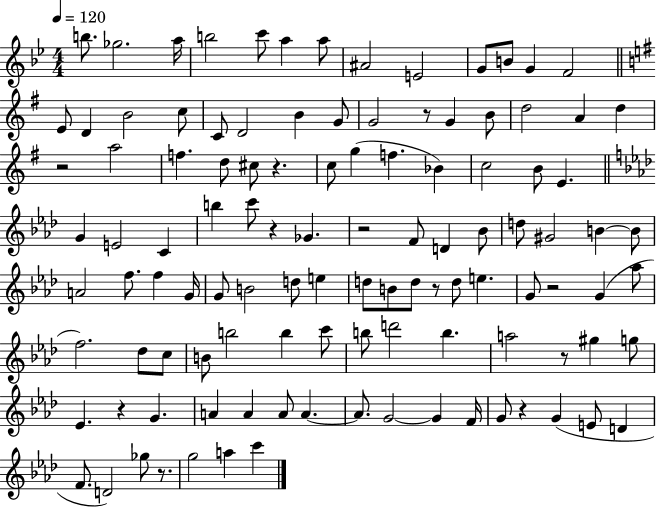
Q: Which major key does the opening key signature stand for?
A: Bb major